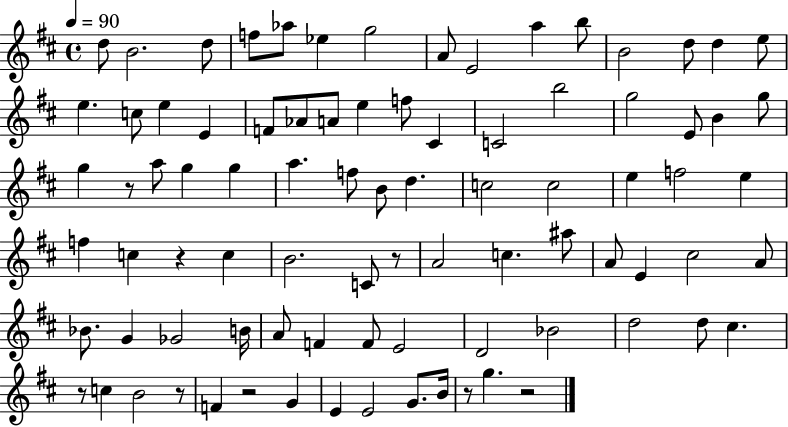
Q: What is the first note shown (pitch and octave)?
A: D5